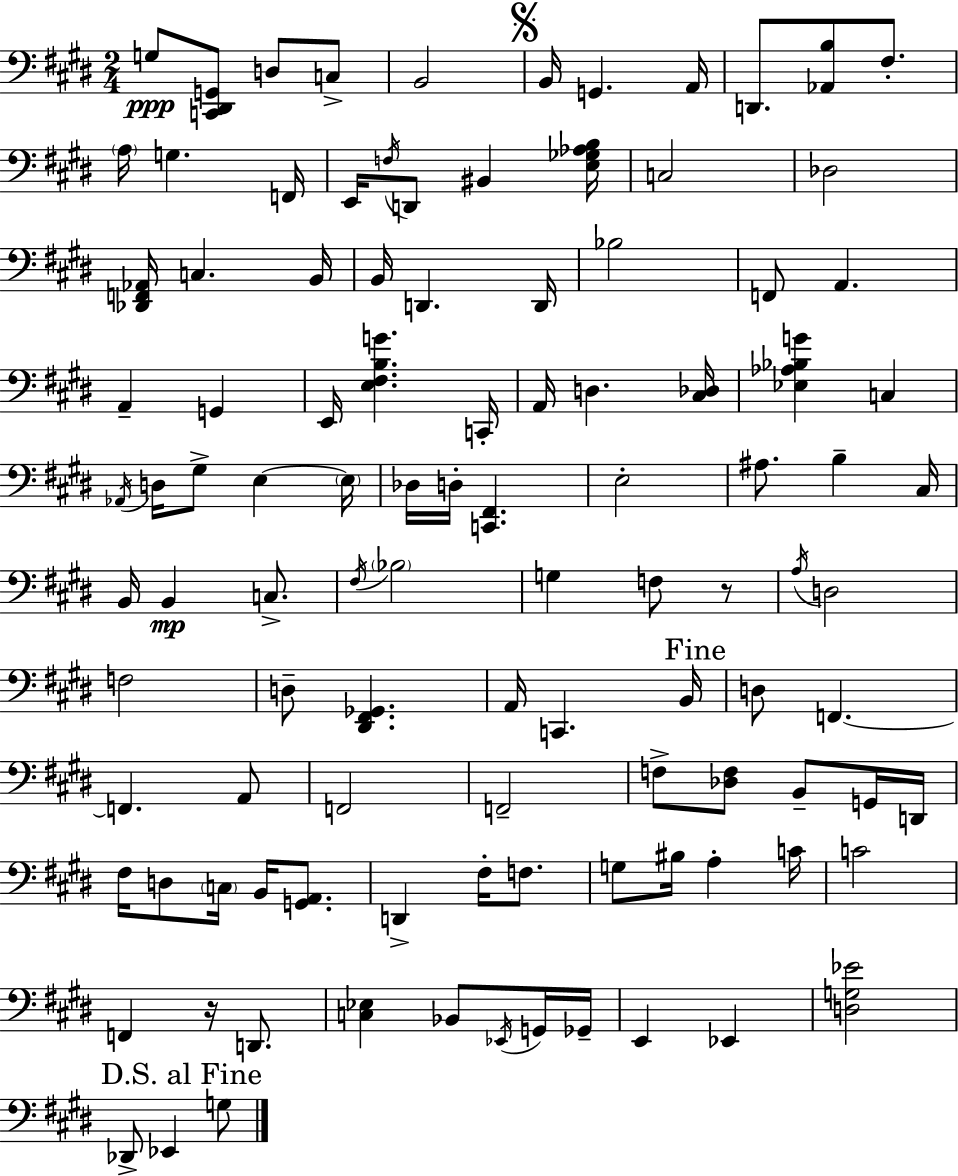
X:1
T:
M:2/4
L:1/8
K:E clef=bass
!ppp!=G, [=C,,D,,=G,,] =D, !accent!=C, | B,,4 !segno!| B,,/2 =G,,3 A,,/2 | =D,,3/2 [_A,,B,] .F,3/2 |
A,/2 =G,3 =F,,/2 | E,,/2 {/=F,/2} =D,, ^B,,2 [E,_G,_A,=B,]/2 | =C,4 | _D,4 |
[_D,,=F,,_A,,]/2 =C,3 B,,/2 | B,,/2 =D,,3 =D,,/2 | _B,4 | =F,, A,,3 |
!tenuto!A,,2 =G,,2 | E,,/2 [E,F,B,=G]3 .=C,,/2 | A,,/2 =D,3 [C,_D,]/2 | [_E,_A,_B,=G]2 =C,2 |
{/_A,,/2} =D,/2 !accent!G, E,2- E,/2 | _D,/2 .=D,/2 [=C,,F,,]3 | .E,4 | ^A,3/2 !tenuto!B,2 C,/2 |
B,,/2 !mp!B,,2 !accent!=C,3/2 | {/F,/2} _B,4 | =G,2 =F, z | {/A,/2} =D,4 |
=F,4 | !tenuto!=D, [^D,,F,,_G,,]3 | A,,/2 =C,,3 B,,/2 "^Fine"| =D, =F,,3- |
=F,,3 A,, | =F,,4 | !tenuto!=F,,4 | !accent!=F, [_D,=F,] !tenuto!B,, =G,,/2 =D,,/2 |
F,/2 =D, =C,/2 B,,/2 [=G,,A,,]3/2 | !accent!=D,,2 .F,/2 =F,3/2 | =G, ^B,/2 .A,2 =C/2 | =C4 |
=F,,2 z/2 =D,,3/2 | [=C,_E,]2 _B,, {/_E,,/2} =G,,/2 !tenuto!_G,,/2 | E,,2 _E,,2 | [=D,=G,_E]4 |
!accent!_D,, _E,,2 =G, "^D.S. al Fine"|]